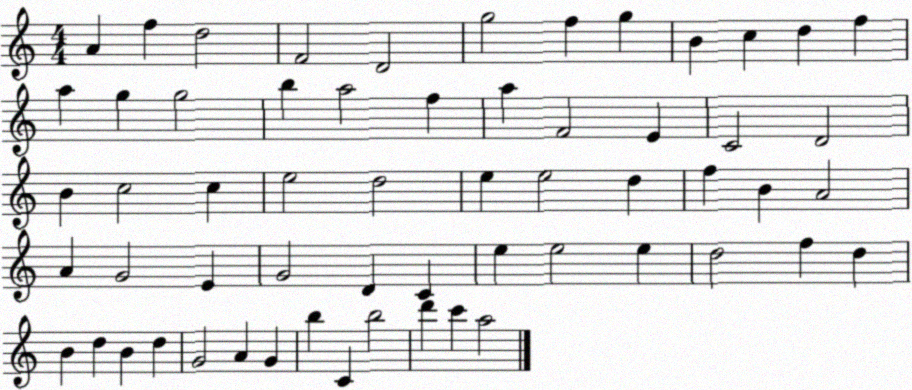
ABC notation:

X:1
T:
M:4/4
L:1/8
K:C
A2 f2 d4 | F4 D4 | g4 f2 g2 | B2 c2 d2 f2 |
a2 g2 g4 | b2 a4 f2 | a2 F4 E2 | C4 D4 |
B2 c4 c2 | e4 d4 | e2 e4 d2 | f2 B2 A4 |
A2 G4 E2 | G4 D2 C2 | e2 e4 e2 | d4 f2 d2 |
B2 d2 B2 d2 | G4 A2 G2 | b2 C2 b4 | d'2 c'2 a4 |]